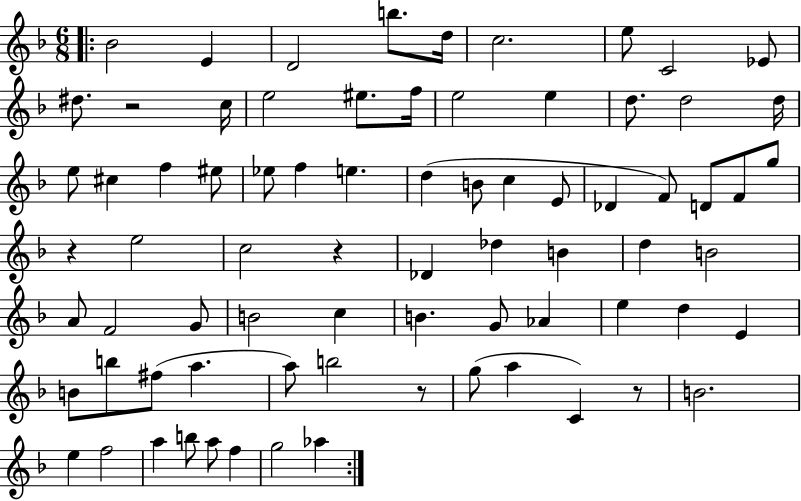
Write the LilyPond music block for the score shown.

{
  \clef treble
  \numericTimeSignature
  \time 6/8
  \key f \major
  \repeat volta 2 { \bar ".|:" bes'2 e'4 | d'2 b''8. d''16 | c''2. | e''8 c'2 ees'8 | \break dis''8. r2 c''16 | e''2 eis''8. f''16 | e''2 e''4 | d''8. d''2 d''16 | \break e''8 cis''4 f''4 eis''8 | ees''8 f''4 e''4. | d''4( b'8 c''4 e'8 | des'4 f'8) d'8 f'8 g''8 | \break r4 e''2 | c''2 r4 | des'4 des''4 b'4 | d''4 b'2 | \break a'8 f'2 g'8 | b'2 c''4 | b'4. g'8 aes'4 | e''4 d''4 e'4 | \break b'8 b''8 fis''8( a''4. | a''8) b''2 r8 | g''8( a''4 c'4) r8 | b'2. | \break e''4 f''2 | a''4 b''8 a''8 f''4 | g''2 aes''4 | }
}